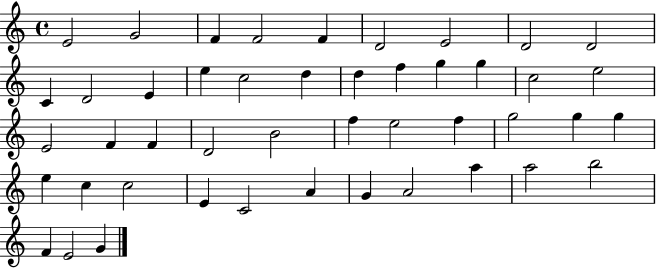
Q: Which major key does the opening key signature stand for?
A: C major